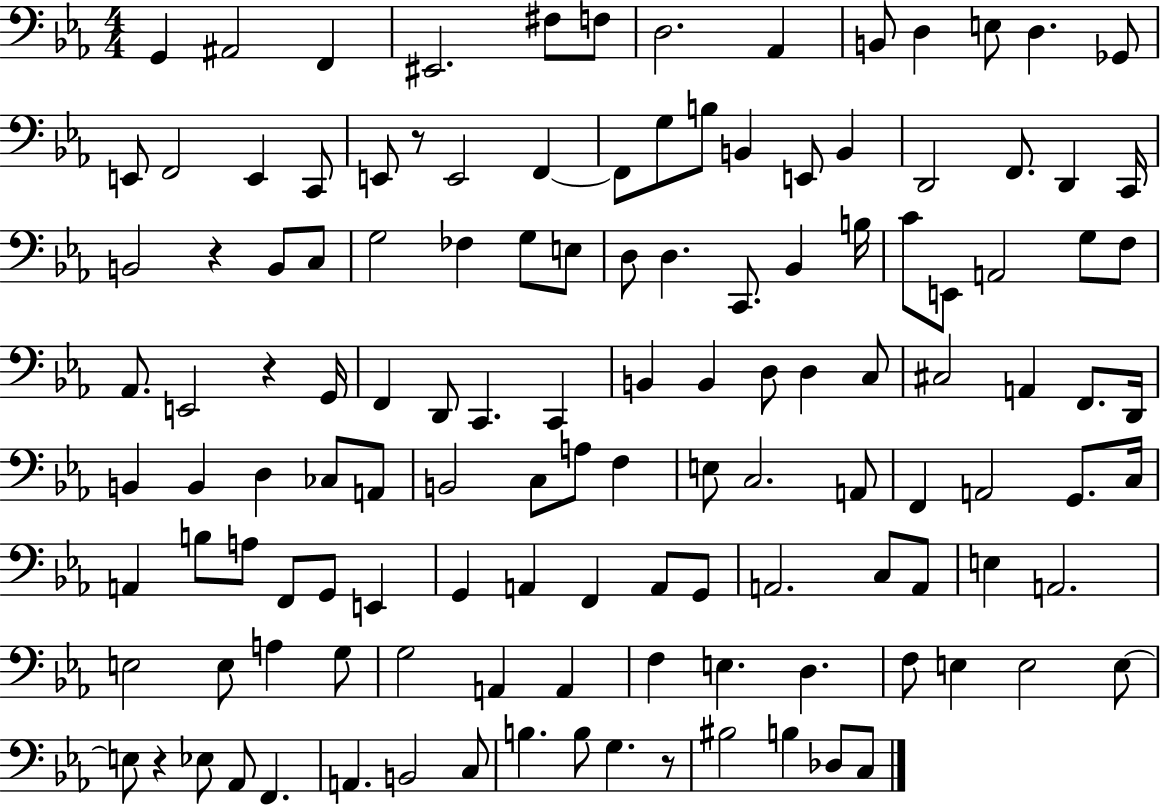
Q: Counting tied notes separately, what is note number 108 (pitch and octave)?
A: E3